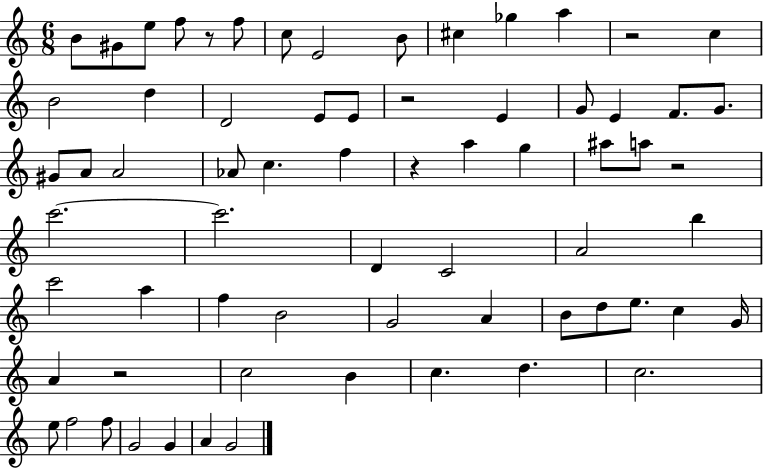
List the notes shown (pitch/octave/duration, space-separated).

B4/e G#4/e E5/e F5/e R/e F5/e C5/e E4/h B4/e C#5/q Gb5/q A5/q R/h C5/q B4/h D5/q D4/h E4/e E4/e R/h E4/q G4/e E4/q F4/e. G4/e. G#4/e A4/e A4/h Ab4/e C5/q. F5/q R/q A5/q G5/q A#5/e A5/e R/h C6/h. C6/h. D4/q C4/h A4/h B5/q C6/h A5/q F5/q B4/h G4/h A4/q B4/e D5/e E5/e. C5/q G4/s A4/q R/h C5/h B4/q C5/q. D5/q. C5/h. E5/e F5/h F5/e G4/h G4/q A4/q G4/h